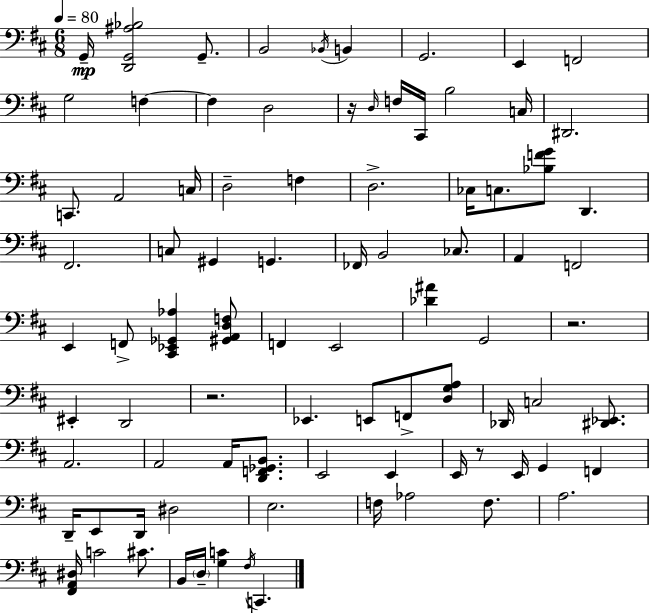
{
  \clef bass
  \numericTimeSignature
  \time 6/8
  \key d \major
  \tempo 4 = 80
  g,16--\mp <d, g, ais bes>2 g,8.-- | b,2 \acciaccatura { bes,16 } b,4 | g,2. | e,4 f,2 | \break g2 f4~ | f4 d2 | r16 \grace { d16 } f16 cis,16 b2 c16 | dis,2. | \break c,8. a,2 c16 | d2-- f4 | d2.-> | ces16 c8. <bes f' g'>8 d,4. | \break fis,2. | c8 gis,4 g,4. | fes,16 b,2 ces8. | a,4 f,2 | \break e,4 f,8-> <cis, ees, ges, aes>4 <gis, a, d f>8 | f,4 e,2 | <des' ais'>4 g,2 | r2. | \break eis,4-. d,2 | r2. | ees,4. e,8 f,8-> <d g a>8 | des,16 c2 <dis, ees,>8. | \break a,2. | a,2 a,16 <d, f, ges, b,>8. | e,2 e,4 | e,16 r8 e,16 g,4 f,4 | \break d,16-- e,8 d,16 dis2 | e2. | f16 aes2 f8. | a2. | \break <fis, a, dis>16 c'2 cis'8. | b,16 \parenthesize d16-- <g c'>4 \acciaccatura { fis16 } c,4. | \bar "|."
}